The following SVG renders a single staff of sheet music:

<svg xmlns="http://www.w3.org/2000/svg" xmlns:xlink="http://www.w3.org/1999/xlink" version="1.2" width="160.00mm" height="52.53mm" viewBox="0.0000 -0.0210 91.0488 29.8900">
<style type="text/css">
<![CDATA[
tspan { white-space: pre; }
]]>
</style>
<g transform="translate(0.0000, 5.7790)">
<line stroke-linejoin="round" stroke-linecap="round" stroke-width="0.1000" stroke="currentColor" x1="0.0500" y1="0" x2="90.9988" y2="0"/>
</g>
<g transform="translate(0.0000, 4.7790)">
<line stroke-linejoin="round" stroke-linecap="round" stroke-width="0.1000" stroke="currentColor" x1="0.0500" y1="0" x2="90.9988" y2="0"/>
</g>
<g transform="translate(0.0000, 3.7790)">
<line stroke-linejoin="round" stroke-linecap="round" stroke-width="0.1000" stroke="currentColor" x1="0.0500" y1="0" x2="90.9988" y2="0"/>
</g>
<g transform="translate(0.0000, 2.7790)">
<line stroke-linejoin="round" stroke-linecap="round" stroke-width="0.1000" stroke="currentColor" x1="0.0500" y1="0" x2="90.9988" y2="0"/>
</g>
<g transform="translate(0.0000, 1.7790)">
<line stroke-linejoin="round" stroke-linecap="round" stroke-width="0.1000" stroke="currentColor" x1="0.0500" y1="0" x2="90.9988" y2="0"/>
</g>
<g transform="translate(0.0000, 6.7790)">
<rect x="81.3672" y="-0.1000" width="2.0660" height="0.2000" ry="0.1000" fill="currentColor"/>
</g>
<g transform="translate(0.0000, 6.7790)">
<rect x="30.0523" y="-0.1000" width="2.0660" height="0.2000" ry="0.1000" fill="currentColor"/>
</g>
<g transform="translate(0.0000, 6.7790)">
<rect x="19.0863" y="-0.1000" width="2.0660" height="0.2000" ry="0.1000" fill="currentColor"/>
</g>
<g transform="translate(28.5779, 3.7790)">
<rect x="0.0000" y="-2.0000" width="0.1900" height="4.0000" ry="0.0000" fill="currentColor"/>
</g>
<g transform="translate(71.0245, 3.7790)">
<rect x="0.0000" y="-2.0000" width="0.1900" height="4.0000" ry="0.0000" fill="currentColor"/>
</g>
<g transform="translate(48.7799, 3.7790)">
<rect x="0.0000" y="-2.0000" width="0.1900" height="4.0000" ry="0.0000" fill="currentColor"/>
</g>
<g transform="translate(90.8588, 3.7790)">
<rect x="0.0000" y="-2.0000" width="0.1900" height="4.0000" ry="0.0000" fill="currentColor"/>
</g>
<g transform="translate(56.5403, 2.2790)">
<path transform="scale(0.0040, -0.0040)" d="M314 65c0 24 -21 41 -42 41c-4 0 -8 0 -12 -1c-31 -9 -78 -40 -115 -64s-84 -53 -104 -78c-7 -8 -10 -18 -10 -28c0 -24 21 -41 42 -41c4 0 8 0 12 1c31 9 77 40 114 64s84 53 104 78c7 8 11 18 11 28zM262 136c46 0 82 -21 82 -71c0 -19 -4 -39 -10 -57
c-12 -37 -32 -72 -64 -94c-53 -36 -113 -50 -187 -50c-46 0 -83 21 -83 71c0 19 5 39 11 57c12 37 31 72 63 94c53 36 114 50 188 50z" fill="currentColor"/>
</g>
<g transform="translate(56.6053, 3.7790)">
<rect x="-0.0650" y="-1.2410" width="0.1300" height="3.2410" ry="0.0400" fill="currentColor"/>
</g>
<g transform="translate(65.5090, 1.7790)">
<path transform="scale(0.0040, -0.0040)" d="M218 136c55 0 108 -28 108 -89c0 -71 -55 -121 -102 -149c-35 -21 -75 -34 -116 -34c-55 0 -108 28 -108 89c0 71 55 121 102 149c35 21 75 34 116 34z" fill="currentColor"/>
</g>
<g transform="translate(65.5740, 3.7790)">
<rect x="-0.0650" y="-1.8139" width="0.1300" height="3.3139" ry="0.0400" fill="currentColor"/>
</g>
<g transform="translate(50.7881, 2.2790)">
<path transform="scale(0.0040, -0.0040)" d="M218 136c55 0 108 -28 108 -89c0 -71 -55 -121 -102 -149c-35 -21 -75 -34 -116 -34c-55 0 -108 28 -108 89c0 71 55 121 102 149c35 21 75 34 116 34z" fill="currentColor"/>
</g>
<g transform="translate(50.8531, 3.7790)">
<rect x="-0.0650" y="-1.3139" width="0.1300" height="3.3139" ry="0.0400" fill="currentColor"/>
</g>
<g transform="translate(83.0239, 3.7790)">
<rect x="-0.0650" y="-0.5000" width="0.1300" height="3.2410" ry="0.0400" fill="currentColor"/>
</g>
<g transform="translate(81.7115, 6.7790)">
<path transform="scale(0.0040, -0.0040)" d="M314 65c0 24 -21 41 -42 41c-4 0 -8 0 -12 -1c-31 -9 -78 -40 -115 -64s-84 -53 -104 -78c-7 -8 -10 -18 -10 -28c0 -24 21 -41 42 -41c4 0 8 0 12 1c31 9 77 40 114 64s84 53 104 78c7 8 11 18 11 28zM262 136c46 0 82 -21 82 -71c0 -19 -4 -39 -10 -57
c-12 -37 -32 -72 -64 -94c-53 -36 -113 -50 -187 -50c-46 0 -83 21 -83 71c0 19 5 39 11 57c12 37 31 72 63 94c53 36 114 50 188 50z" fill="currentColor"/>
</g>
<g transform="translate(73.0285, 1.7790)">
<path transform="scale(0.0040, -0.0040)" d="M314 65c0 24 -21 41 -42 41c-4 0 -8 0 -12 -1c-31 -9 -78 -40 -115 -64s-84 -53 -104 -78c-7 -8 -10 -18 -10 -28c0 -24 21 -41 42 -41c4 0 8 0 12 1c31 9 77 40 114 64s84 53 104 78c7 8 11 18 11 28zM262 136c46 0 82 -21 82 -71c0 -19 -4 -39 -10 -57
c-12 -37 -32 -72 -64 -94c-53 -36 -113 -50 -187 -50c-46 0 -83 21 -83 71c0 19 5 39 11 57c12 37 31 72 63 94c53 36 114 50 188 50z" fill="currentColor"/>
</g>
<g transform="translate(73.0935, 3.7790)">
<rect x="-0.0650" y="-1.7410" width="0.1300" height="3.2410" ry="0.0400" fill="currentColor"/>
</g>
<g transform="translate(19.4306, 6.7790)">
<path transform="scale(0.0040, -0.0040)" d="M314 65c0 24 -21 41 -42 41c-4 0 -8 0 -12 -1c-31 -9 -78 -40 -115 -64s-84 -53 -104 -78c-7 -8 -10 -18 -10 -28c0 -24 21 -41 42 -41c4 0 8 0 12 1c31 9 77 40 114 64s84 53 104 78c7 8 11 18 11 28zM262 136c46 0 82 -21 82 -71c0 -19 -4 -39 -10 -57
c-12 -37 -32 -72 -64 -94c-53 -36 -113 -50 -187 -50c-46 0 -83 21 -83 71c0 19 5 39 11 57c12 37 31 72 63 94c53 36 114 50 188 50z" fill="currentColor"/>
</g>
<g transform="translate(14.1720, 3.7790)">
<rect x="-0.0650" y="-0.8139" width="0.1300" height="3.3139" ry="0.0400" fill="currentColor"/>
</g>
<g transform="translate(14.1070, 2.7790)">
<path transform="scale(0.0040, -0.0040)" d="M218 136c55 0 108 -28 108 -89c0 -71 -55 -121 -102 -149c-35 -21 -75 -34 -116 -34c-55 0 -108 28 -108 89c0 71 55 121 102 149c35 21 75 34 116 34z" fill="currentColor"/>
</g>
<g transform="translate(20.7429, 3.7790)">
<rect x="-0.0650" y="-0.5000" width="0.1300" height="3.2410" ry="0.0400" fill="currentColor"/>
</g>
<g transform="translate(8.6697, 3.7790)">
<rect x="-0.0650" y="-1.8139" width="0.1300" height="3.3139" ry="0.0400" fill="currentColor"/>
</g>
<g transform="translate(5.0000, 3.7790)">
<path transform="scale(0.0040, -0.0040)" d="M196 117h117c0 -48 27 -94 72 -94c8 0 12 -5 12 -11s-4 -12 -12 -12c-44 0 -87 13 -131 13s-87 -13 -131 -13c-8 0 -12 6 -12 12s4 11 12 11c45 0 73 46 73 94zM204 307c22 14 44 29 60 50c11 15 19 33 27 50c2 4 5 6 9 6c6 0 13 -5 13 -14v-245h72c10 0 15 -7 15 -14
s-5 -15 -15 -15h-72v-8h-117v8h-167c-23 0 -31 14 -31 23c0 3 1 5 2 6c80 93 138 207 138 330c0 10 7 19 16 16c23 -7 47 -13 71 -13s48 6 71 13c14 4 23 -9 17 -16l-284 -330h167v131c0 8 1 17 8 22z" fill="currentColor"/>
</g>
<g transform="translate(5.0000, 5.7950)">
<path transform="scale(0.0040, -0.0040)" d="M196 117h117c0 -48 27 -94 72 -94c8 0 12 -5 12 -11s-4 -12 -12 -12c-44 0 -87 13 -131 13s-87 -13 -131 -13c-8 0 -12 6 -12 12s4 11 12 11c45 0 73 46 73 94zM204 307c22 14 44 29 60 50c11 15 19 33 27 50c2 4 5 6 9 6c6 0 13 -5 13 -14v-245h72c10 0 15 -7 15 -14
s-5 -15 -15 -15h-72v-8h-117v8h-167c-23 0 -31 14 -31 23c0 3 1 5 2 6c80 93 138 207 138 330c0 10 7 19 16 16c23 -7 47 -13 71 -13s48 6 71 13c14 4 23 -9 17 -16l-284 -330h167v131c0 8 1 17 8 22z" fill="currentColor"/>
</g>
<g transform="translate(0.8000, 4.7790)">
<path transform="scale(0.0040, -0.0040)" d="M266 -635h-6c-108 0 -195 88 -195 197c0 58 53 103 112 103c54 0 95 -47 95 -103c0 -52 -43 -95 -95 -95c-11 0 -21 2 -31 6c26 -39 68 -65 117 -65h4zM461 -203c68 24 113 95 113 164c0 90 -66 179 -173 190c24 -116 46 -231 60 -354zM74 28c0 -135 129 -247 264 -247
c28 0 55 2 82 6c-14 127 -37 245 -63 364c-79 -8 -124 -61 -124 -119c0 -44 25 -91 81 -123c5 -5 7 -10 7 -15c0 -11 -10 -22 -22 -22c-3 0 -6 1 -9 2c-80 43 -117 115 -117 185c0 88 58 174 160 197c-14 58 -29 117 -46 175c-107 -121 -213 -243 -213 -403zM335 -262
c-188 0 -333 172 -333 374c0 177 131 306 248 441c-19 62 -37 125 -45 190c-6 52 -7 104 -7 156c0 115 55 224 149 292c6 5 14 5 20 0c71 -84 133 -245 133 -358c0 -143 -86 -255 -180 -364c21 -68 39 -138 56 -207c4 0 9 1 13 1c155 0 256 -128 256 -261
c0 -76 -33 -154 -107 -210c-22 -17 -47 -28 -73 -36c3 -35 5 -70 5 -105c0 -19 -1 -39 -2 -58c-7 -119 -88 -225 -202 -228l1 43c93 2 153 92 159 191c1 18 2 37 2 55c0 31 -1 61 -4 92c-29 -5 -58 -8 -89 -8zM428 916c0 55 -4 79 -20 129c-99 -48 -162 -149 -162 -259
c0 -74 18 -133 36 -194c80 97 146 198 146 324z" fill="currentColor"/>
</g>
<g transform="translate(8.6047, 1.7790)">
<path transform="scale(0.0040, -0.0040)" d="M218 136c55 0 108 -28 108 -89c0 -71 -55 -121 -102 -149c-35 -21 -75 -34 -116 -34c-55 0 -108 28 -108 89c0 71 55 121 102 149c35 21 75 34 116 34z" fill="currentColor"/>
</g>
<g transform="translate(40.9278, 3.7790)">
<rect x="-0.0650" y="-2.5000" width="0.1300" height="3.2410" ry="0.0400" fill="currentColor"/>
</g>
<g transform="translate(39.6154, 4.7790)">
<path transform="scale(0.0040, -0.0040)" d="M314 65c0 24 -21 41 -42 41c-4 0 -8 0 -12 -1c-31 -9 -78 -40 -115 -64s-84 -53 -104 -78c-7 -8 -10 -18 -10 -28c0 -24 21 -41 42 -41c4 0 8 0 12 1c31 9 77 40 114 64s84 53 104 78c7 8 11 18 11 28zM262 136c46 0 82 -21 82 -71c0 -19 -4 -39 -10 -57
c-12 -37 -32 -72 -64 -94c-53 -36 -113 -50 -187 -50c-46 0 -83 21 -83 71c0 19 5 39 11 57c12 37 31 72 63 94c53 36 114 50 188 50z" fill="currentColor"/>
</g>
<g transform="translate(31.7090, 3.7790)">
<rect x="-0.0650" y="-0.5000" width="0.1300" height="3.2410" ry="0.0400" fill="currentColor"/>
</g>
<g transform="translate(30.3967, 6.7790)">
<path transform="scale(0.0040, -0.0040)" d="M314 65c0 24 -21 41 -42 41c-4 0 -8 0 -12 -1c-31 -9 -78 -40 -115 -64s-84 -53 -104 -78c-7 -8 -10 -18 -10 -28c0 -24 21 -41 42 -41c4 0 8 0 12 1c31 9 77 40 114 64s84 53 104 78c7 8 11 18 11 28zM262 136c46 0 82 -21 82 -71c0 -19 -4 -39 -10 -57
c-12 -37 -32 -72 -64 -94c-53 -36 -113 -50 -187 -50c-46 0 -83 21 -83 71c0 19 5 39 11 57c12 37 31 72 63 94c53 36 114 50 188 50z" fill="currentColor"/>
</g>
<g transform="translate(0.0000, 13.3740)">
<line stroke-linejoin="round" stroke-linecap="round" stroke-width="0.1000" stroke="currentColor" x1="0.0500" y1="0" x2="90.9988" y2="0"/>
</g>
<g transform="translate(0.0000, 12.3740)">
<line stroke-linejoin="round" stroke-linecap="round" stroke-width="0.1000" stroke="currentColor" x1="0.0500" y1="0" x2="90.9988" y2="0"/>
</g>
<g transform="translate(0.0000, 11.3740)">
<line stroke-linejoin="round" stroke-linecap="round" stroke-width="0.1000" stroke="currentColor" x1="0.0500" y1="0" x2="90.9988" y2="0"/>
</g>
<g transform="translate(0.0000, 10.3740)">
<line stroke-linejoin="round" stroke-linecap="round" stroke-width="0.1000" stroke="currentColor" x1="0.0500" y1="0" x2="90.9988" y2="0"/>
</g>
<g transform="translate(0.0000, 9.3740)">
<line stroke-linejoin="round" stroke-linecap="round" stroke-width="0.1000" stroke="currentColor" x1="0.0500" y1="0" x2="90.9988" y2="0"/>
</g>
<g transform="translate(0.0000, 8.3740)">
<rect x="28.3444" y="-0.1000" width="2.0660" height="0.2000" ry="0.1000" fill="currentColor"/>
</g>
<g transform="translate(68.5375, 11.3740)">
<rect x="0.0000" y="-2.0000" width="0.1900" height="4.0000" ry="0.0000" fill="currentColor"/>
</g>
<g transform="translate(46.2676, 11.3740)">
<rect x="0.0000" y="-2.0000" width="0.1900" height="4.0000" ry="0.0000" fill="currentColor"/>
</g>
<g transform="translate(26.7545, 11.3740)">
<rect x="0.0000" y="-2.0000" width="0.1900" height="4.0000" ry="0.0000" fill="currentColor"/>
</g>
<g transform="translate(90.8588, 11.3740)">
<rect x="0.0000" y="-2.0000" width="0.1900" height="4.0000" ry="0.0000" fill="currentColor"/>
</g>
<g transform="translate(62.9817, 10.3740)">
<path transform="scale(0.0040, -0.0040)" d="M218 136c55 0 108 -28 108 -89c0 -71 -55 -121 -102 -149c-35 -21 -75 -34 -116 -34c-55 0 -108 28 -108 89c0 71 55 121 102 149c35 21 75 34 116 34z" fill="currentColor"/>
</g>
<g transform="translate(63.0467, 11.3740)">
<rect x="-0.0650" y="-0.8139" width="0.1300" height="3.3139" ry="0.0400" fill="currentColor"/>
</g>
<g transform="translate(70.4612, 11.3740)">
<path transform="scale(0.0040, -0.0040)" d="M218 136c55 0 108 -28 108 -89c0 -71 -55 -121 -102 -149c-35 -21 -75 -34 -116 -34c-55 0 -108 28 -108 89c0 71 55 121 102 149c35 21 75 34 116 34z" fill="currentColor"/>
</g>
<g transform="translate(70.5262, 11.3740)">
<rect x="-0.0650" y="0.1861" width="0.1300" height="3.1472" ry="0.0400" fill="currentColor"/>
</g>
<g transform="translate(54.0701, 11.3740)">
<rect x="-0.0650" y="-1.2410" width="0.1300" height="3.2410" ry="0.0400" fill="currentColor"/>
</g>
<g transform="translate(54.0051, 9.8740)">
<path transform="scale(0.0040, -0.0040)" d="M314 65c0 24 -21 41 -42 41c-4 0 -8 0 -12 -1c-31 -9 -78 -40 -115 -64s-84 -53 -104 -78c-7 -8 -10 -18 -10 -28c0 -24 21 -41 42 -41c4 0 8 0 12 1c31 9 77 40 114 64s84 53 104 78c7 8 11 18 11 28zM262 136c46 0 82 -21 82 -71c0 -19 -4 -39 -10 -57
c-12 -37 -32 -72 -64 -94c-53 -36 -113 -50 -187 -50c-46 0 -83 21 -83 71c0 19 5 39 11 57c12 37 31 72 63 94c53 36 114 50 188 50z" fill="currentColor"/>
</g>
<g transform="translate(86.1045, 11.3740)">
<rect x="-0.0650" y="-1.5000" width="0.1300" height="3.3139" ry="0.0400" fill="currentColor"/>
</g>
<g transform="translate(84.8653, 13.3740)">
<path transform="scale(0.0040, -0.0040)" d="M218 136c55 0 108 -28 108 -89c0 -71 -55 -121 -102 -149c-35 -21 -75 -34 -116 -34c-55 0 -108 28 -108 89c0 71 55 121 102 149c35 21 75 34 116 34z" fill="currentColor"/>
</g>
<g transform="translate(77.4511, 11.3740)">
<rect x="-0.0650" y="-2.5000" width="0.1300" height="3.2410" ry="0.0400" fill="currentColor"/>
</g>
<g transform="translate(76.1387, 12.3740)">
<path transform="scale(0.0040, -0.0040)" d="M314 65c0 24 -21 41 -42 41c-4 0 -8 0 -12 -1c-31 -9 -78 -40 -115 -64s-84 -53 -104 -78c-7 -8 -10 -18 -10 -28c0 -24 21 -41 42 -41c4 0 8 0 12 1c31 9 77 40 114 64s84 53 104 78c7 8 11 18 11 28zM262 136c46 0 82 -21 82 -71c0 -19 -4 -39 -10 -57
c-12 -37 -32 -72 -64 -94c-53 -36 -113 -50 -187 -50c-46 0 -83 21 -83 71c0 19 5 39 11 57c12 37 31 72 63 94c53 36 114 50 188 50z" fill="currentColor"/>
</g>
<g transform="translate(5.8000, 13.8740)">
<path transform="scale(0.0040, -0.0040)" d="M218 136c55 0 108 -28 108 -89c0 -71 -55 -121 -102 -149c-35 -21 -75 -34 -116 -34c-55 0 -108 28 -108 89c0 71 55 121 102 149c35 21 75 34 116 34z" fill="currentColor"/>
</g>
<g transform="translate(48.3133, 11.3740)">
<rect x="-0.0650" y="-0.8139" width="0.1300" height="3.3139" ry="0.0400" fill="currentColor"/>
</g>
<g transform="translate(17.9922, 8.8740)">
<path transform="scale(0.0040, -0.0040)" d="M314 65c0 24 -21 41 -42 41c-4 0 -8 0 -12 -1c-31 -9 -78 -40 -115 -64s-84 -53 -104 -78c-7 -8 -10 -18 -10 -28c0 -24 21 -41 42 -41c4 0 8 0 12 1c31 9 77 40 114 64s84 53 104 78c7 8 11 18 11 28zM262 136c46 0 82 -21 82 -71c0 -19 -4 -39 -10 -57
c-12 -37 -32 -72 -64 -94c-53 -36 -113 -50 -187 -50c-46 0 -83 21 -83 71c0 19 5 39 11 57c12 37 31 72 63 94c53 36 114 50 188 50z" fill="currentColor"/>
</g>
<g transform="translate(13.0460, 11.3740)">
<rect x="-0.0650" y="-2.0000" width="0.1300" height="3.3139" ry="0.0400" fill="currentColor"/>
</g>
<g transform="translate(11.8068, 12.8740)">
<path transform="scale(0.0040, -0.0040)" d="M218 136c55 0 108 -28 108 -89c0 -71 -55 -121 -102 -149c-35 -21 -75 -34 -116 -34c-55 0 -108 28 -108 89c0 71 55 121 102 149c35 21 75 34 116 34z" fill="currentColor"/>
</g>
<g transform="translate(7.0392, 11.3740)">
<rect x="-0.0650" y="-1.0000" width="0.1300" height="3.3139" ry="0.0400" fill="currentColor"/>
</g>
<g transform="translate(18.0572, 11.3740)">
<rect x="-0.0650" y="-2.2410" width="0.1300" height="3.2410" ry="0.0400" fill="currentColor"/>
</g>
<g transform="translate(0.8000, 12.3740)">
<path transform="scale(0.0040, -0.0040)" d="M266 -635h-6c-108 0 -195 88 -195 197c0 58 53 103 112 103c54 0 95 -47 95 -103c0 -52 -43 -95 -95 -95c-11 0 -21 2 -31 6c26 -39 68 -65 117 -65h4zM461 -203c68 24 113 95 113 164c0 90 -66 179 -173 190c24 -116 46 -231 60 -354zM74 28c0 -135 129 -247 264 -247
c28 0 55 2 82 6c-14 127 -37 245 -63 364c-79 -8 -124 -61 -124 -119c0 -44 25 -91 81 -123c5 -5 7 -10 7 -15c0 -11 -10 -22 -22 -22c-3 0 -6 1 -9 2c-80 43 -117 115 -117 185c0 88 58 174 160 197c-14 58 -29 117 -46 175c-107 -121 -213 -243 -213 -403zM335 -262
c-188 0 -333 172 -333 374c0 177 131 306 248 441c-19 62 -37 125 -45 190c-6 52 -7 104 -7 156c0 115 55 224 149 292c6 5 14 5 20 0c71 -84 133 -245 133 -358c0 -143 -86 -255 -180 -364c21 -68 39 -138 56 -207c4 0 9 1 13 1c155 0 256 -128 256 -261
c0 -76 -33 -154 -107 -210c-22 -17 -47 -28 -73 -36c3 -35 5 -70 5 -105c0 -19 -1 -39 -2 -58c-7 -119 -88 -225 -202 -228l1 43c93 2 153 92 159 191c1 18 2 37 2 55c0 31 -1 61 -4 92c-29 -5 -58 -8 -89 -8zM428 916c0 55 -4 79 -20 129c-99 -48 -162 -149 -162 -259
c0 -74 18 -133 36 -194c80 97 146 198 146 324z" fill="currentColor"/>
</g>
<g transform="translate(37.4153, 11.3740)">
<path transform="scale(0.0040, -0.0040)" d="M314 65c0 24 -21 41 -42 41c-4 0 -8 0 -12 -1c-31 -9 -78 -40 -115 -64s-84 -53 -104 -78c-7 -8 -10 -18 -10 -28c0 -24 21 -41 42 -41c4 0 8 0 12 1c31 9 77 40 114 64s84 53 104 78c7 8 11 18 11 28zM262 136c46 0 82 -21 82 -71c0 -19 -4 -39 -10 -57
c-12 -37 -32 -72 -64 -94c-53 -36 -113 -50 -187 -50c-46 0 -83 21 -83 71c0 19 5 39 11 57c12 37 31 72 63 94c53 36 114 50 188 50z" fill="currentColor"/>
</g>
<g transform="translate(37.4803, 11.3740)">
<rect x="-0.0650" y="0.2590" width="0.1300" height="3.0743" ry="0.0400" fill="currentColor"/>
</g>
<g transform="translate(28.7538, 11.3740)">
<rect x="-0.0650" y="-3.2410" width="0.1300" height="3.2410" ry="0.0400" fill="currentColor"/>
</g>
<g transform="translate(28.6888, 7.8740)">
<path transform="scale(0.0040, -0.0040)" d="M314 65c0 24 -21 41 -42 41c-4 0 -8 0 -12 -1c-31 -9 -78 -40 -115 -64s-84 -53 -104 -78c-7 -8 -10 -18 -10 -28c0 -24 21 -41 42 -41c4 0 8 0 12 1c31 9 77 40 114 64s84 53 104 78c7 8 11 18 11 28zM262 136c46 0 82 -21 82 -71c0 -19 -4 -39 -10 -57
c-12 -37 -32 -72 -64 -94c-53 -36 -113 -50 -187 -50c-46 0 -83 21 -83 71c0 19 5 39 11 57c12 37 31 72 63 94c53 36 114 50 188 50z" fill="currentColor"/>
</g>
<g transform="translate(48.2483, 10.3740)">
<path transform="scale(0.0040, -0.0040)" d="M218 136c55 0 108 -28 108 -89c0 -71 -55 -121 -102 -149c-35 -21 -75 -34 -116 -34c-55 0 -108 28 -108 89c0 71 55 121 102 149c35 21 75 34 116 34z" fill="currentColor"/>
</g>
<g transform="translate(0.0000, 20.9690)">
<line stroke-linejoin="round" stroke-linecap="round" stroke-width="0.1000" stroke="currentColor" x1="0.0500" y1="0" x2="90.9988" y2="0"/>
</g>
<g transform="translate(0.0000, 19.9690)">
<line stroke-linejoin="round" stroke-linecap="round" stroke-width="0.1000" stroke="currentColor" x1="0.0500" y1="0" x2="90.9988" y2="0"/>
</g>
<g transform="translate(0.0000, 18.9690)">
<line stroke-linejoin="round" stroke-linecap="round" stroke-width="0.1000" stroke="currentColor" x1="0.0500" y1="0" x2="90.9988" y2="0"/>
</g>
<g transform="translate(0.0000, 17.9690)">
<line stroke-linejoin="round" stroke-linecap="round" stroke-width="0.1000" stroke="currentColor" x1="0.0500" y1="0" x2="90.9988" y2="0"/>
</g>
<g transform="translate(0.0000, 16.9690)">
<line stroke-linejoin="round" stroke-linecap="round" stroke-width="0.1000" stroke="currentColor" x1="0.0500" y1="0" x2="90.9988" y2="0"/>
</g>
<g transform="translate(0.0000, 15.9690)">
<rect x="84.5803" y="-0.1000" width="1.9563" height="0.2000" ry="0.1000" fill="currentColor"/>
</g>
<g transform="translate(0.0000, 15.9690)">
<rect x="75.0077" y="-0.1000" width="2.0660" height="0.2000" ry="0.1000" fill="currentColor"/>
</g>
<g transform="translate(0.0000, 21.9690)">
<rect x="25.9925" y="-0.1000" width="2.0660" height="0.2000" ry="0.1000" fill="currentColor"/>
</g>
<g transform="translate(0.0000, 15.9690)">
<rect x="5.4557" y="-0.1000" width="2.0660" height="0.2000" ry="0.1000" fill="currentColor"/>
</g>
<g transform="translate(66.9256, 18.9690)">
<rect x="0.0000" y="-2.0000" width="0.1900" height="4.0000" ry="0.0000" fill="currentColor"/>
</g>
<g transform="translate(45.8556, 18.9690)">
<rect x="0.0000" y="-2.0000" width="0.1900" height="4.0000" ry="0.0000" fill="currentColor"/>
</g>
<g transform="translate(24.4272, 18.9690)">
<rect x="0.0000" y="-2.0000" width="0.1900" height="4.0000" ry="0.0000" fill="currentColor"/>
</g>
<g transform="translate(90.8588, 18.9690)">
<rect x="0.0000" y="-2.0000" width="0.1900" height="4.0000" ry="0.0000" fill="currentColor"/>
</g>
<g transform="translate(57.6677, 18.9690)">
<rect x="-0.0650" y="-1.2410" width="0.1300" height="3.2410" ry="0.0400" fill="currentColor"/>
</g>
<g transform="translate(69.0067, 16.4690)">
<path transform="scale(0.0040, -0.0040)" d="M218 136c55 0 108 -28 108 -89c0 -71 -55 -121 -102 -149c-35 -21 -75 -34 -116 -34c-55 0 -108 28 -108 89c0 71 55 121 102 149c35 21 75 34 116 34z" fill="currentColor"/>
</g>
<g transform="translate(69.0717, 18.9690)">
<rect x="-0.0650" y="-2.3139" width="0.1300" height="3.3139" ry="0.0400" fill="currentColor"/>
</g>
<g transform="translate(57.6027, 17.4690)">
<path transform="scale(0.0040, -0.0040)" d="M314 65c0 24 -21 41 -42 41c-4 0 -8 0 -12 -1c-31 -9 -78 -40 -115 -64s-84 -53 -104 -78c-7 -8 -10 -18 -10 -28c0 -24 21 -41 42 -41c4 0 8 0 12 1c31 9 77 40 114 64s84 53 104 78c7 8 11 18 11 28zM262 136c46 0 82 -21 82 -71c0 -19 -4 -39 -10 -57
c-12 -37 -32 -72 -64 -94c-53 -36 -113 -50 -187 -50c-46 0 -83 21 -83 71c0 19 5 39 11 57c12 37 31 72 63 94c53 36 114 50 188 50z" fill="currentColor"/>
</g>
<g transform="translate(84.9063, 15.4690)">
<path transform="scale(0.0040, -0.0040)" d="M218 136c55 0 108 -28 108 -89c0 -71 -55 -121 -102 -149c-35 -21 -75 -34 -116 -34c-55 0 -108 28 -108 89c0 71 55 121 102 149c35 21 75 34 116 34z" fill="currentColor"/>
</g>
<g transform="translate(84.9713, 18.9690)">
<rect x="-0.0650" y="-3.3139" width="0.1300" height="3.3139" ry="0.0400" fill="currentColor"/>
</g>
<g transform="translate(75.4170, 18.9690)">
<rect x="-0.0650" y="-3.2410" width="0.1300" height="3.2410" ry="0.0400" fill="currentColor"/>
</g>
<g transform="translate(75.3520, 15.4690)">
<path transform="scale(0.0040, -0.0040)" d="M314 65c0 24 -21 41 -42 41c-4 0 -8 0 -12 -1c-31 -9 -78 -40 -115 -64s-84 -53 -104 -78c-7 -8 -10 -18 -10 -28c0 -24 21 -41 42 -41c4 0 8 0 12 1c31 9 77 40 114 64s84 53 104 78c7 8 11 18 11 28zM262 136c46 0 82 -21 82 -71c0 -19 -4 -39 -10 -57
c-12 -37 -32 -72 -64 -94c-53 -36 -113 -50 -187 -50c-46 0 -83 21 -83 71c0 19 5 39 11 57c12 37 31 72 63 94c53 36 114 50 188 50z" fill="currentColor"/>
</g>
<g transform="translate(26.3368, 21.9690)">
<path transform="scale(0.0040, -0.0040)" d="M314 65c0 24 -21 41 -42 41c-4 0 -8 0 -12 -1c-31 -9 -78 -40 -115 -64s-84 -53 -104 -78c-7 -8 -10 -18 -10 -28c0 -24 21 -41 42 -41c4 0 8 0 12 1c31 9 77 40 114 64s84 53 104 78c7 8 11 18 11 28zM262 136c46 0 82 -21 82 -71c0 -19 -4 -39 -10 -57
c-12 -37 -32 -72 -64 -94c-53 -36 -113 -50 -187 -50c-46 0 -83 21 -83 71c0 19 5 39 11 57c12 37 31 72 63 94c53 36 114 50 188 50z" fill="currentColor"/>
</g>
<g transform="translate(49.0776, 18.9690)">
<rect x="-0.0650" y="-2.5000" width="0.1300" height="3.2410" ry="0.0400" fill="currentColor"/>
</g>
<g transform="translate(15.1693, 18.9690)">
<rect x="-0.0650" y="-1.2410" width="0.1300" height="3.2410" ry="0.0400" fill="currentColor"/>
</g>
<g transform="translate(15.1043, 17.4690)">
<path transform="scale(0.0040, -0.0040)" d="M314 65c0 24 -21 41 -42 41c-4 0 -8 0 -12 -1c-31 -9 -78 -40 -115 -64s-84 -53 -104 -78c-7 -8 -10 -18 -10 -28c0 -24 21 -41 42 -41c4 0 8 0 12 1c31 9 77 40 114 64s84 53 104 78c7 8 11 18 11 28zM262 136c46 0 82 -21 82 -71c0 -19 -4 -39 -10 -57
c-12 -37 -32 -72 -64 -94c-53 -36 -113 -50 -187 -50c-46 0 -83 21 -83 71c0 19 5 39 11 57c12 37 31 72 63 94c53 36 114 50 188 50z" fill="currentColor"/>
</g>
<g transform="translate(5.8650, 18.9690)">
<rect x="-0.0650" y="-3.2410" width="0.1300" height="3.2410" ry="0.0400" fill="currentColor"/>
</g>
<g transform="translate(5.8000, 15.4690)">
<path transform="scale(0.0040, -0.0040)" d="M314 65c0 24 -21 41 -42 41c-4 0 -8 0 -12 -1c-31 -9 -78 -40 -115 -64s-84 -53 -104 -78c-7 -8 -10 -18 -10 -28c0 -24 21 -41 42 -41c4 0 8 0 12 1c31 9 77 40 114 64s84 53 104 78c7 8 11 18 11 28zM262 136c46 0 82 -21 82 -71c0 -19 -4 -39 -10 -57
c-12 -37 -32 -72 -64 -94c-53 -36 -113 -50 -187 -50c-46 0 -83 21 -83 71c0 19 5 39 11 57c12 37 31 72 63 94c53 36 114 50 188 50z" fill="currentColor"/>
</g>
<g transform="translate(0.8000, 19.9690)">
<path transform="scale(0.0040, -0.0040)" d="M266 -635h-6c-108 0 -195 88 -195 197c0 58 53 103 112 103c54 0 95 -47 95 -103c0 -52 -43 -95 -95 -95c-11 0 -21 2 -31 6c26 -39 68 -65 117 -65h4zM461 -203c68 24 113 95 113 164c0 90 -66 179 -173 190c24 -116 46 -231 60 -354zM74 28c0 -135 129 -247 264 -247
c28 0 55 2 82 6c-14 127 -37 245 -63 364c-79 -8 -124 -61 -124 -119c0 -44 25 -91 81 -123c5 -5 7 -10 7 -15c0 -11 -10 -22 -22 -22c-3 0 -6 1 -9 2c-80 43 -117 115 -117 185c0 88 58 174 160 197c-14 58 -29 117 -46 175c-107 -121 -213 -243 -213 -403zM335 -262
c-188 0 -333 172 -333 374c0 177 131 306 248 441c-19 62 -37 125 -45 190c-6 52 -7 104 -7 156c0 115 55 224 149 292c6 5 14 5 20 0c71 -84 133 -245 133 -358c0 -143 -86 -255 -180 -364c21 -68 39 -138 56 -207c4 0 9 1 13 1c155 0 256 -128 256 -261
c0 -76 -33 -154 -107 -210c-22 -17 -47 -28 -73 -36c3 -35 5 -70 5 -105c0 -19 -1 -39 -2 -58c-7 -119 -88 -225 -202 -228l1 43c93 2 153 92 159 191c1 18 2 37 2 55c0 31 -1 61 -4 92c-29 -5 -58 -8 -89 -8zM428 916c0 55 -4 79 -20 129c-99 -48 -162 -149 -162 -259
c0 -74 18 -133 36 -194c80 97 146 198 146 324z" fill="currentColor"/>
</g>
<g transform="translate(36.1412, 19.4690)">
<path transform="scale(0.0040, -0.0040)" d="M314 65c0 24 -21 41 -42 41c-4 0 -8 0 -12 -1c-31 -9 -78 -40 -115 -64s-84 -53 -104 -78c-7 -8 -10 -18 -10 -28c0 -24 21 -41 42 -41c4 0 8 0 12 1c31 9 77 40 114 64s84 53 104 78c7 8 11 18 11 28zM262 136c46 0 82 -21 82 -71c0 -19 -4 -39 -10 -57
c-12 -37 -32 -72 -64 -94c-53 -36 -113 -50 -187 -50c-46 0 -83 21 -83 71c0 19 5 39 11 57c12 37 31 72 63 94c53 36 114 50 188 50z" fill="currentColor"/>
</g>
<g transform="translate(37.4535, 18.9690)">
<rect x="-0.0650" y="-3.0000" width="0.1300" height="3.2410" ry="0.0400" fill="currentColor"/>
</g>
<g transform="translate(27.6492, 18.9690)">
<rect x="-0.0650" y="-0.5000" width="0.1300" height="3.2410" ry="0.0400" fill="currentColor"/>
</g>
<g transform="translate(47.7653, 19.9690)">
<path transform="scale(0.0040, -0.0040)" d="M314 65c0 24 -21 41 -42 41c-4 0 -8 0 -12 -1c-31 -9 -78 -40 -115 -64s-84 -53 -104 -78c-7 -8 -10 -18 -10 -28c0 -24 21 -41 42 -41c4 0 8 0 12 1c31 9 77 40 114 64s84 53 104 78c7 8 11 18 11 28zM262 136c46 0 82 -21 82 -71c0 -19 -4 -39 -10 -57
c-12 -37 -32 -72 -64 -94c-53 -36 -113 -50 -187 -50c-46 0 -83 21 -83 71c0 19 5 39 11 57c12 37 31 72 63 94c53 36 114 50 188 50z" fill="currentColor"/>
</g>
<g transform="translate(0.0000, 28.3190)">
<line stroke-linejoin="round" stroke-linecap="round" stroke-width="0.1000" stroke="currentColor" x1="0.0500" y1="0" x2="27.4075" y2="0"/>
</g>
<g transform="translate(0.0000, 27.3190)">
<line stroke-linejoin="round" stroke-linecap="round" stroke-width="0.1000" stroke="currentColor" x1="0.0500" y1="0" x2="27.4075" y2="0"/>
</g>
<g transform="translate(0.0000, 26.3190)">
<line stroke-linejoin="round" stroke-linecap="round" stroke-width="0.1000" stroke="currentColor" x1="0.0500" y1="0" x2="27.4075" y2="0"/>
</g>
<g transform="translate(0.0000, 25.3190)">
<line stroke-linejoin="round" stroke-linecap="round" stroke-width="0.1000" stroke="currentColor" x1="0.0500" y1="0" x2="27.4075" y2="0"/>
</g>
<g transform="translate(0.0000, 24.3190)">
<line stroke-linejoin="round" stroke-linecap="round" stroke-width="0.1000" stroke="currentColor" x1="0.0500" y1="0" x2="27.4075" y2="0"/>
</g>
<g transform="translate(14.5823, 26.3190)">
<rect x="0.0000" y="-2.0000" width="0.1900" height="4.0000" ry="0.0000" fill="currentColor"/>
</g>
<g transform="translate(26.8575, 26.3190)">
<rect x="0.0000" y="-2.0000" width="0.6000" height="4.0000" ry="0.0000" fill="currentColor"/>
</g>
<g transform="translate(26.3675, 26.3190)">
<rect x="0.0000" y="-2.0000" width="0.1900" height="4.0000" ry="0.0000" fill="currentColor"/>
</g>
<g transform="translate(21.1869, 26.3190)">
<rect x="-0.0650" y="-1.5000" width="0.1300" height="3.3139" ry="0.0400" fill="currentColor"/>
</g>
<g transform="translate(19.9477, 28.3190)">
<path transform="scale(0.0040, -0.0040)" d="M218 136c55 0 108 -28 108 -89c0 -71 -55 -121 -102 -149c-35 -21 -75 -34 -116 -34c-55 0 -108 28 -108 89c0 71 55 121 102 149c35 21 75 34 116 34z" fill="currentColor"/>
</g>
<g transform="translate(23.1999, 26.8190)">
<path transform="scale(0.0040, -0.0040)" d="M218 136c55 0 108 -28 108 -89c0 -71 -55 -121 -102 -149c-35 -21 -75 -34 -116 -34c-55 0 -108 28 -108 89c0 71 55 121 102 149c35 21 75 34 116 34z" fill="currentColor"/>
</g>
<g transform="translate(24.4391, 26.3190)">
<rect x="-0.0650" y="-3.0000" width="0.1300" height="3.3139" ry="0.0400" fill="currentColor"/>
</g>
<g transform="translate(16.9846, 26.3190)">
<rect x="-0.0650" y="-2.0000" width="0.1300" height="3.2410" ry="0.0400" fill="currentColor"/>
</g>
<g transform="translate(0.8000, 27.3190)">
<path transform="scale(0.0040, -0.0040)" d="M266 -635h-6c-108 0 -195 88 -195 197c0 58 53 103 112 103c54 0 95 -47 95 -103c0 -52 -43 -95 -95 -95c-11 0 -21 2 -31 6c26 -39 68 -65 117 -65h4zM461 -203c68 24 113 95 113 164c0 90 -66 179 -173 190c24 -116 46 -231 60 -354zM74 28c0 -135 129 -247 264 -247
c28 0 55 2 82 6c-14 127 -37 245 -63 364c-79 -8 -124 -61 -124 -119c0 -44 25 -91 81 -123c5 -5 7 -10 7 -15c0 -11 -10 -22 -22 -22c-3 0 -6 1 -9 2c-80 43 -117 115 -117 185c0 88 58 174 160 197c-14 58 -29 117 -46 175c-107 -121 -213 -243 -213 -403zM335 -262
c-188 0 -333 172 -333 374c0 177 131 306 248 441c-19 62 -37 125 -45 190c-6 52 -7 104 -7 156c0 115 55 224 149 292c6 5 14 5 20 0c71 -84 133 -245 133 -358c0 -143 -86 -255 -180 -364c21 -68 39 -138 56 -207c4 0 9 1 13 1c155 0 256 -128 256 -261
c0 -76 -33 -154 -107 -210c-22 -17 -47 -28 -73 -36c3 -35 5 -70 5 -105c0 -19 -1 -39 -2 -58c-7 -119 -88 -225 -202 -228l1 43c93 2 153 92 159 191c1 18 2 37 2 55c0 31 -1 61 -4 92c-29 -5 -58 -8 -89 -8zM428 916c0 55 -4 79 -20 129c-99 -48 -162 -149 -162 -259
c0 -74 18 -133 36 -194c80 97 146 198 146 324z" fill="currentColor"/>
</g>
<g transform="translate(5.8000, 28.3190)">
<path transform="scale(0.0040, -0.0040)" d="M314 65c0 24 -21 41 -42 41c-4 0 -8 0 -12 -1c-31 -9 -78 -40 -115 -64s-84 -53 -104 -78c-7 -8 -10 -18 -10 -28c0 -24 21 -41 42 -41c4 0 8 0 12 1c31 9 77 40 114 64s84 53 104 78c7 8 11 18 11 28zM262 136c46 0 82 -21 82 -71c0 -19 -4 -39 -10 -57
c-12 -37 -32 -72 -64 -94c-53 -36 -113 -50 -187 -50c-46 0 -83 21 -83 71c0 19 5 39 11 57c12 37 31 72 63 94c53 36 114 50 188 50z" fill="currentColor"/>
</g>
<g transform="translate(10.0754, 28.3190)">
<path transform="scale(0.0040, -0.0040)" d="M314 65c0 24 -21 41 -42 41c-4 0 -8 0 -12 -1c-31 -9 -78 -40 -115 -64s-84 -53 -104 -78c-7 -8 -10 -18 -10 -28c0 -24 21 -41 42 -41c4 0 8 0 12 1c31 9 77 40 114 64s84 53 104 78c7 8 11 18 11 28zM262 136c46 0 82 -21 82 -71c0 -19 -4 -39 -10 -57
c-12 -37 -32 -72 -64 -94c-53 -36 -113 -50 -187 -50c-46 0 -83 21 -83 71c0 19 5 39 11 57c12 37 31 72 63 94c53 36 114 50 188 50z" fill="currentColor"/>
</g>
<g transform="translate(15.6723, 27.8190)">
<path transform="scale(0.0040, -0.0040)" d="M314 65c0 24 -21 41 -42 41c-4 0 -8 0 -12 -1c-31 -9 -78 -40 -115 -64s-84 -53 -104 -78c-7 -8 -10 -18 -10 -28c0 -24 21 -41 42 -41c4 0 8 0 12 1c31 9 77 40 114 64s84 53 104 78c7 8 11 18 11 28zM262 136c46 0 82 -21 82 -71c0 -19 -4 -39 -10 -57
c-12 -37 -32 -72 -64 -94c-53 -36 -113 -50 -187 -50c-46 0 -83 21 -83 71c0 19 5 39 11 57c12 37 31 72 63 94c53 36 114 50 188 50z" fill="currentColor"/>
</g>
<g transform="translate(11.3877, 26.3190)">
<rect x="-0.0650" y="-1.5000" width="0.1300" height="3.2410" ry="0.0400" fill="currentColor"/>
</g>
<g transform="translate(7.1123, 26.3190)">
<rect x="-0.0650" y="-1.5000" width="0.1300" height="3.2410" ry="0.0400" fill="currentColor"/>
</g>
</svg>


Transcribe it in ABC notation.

X:1
T:
M:4/4
L:1/8
K:C
f2 d2 C4 | C4 G4 | e2 e4 f2 | f4 C4 |
D2 F2 g4 | b4 B4 | d2 e4 d2 | B2 G4 E2 |
b4 e4 | C4 A4 | G4 e4 | g2 b4 b2 |
E4 E4 | F4 E2 A2 |]